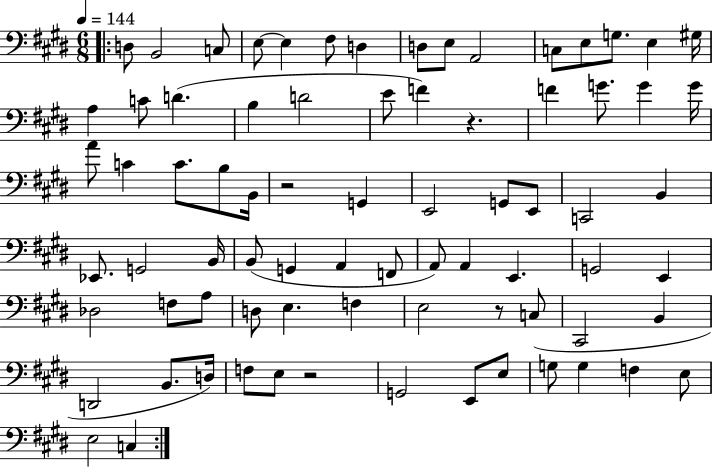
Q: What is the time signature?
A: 6/8